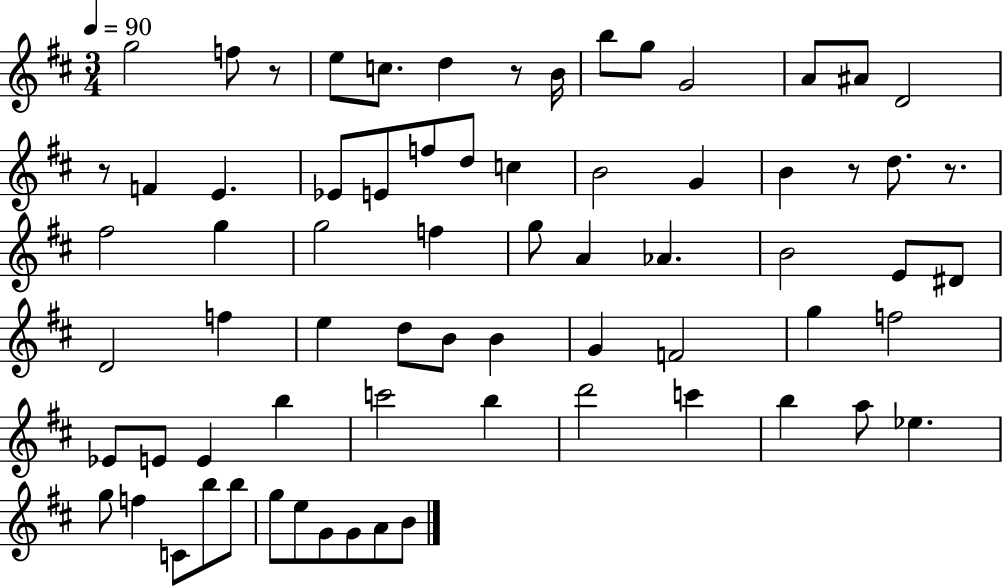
{
  \clef treble
  \numericTimeSignature
  \time 3/4
  \key d \major
  \tempo 4 = 90
  g''2 f''8 r8 | e''8 c''8. d''4 r8 b'16 | b''8 g''8 g'2 | a'8 ais'8 d'2 | \break r8 f'4 e'4. | ees'8 e'8 f''8 d''8 c''4 | b'2 g'4 | b'4 r8 d''8. r8. | \break fis''2 g''4 | g''2 f''4 | g''8 a'4 aes'4. | b'2 e'8 dis'8 | \break d'2 f''4 | e''4 d''8 b'8 b'4 | g'4 f'2 | g''4 f''2 | \break ees'8 e'8 e'4 b''4 | c'''2 b''4 | d'''2 c'''4 | b''4 a''8 ees''4. | \break g''8 f''4 c'8 b''8 b''8 | g''8 e''8 g'8 g'8 a'8 b'8 | \bar "|."
}